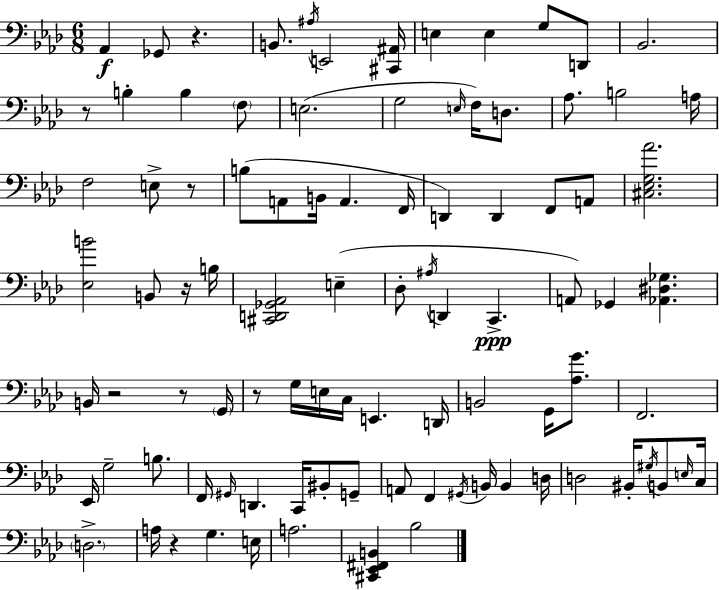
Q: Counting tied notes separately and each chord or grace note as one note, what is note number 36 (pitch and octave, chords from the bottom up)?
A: B2